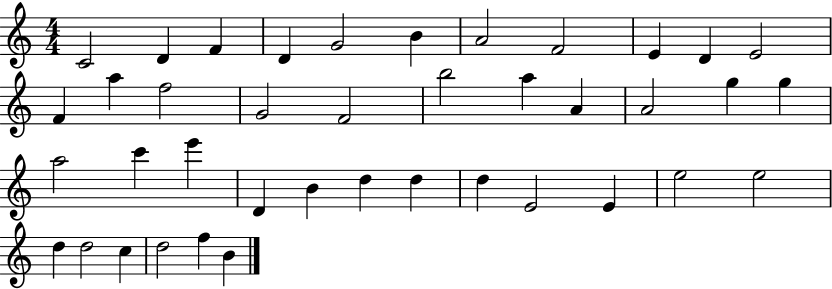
{
  \clef treble
  \numericTimeSignature
  \time 4/4
  \key c \major
  c'2 d'4 f'4 | d'4 g'2 b'4 | a'2 f'2 | e'4 d'4 e'2 | \break f'4 a''4 f''2 | g'2 f'2 | b''2 a''4 a'4 | a'2 g''4 g''4 | \break a''2 c'''4 e'''4 | d'4 b'4 d''4 d''4 | d''4 e'2 e'4 | e''2 e''2 | \break d''4 d''2 c''4 | d''2 f''4 b'4 | \bar "|."
}